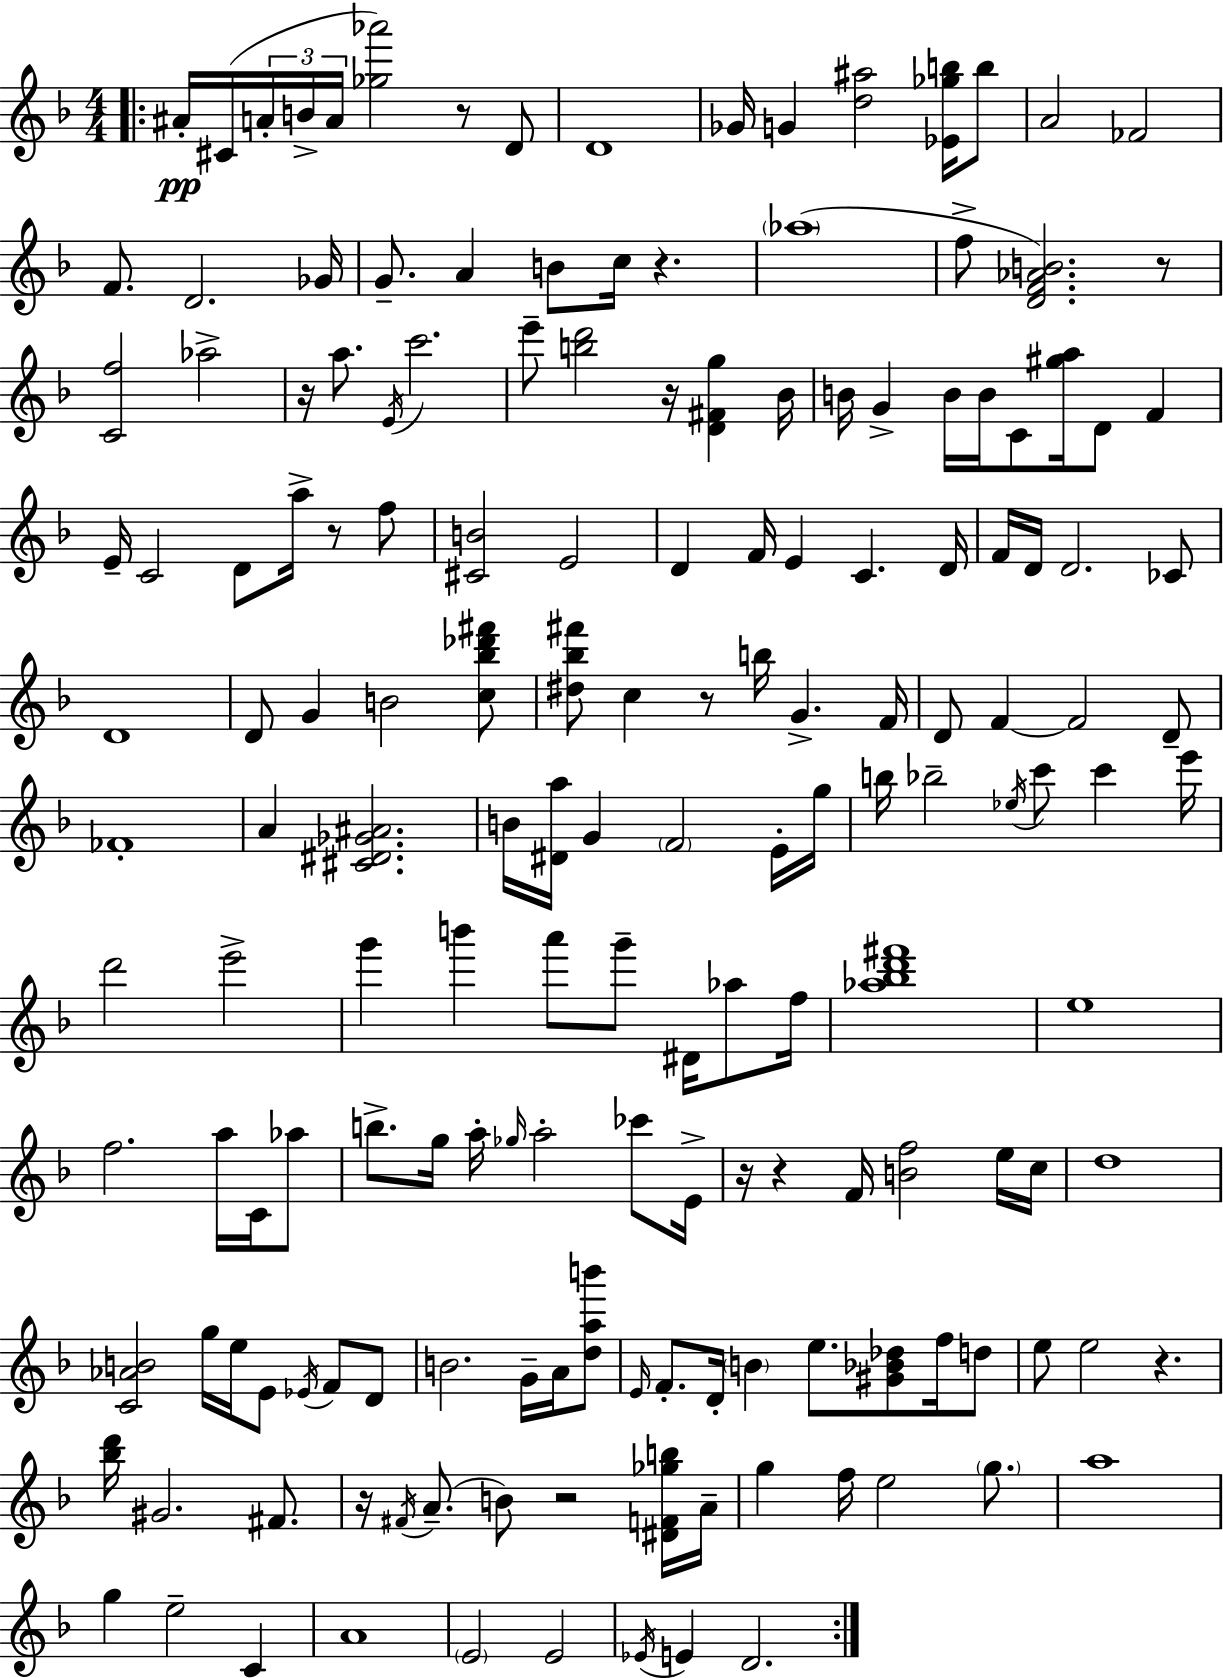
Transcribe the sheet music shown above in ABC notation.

X:1
T:
M:4/4
L:1/8
K:F
|: !pp!.^A/2 (^C/2 (3.=A/2 !accent!=B/2 =A/2 [_g_a']4) z D | D8 | _G/2 =G2 [d^a]4 [_E_g=b]/2 =b | A4 _F4 |
F3/2 D6 _G/2 | !tenuto!G3/2 A2 =B c/2 z3 | (_a8 | !accent!f [DF_A=B]6) z |
[Cf]4 !accent!_a4 | z/2 a3/2 {/E/2} c'6 | !tenuto!e' [=bd']4 z/2 [D^Fg]2 _B/2 | =B/2 !accent!G2 =B/2 =B/2 C [^ga]/2 D F2 |
!tenuto!E/2 C4 D !accent!a/2 z f | [^C=B]4 E4 | D2 F/2 E2 C3 D/2 | F/2 D/2 D6 _C |
D8 | D G2 =B4 [c_b_d'^f'] | [^db^f'] c2 z =b/2 !accent!G3 =F/2 | D F2- F4 !tenuto!D |
._F8 | A2 [^C^D_G^A]6 | =B/2 [^Da]/2 G2 F4 .E/2 g/2 | =b/2 !tenuto!_b4 {/_e/2} c' c'2 =e'/2 |
d'4 !accent!e'4 | g'2 =b'2 a' !tenuto!g' ^D/2 _a f/2 | [_abd'^f']8 | e8 |
f6 a/2 C/2 _a | !accent!=b3/2 g/2 .a/2 {_g/2} .a4 _c' !accent!E/2 | z/2 z2 F/2 [=Bf]4 e/2 c/2 | d8 |
[C_A=B]4 g/2 e/2 E {/_E/2} F D | =B6 !tenuto!G/2 A/2 [da=b'] | {E/2} .F3/2 .D/2 =B2 e3/2 [^G_B_d] f/2 =d | e e4 z3 |
[bd']/2 ^G6 ^F3/2 | z/2 {/^F/2} (!tenuto!A3/2 =B) z4 [^D=F_g=b]/2 !tenuto!A/2 | g2 f/2 e4 g3/2 | a8 |
g2 !tenuto!e4 C2 | A8 | E4 E4 | {/_E/2} =E2 D6 :|